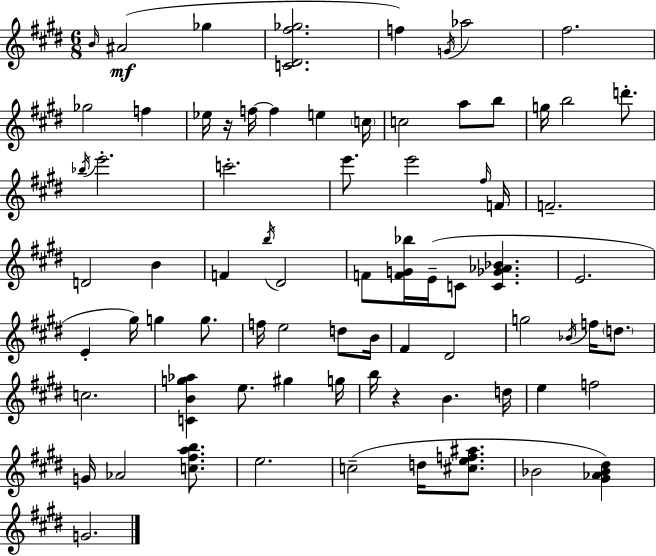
{B4/s} A#4/h Gb5/q [C4,D#4,F#5,Gb5]/h. F5/q {G4/s} Ab5/h F#5/h. Gb5/h F5/q Eb5/s R/s F5/s F5/q E5/q C5/s C5/h A5/e B5/e G5/s B5/h D6/e. {Bb5/s} E6/h. C6/h. E6/e. E6/h {F#5/s} F4/s F4/h. D4/h B4/q F4/q {B5/s} D#4/h F4/e [F4,G4,Bb5]/s E4/s C4/e [C4,Gb4,Ab4,Bb4]/q. E4/h. E4/q G#5/s G5/q G5/e. F5/s E5/h D5/e B4/s F#4/q D#4/h G5/h {Bb4/s} F5/s D5/e. C5/h. [C4,B4,G5,Ab5]/q E5/e. G#5/q G5/s B5/s R/q B4/q. D5/s E5/q F5/h G4/s Ab4/h [C5,F#5,A5,B5]/e. E5/h. C5/h D5/s [C#5,E5,F5,A#5]/e. Bb4/h [G#4,Ab4,Bb4,D#5]/q G4/h.